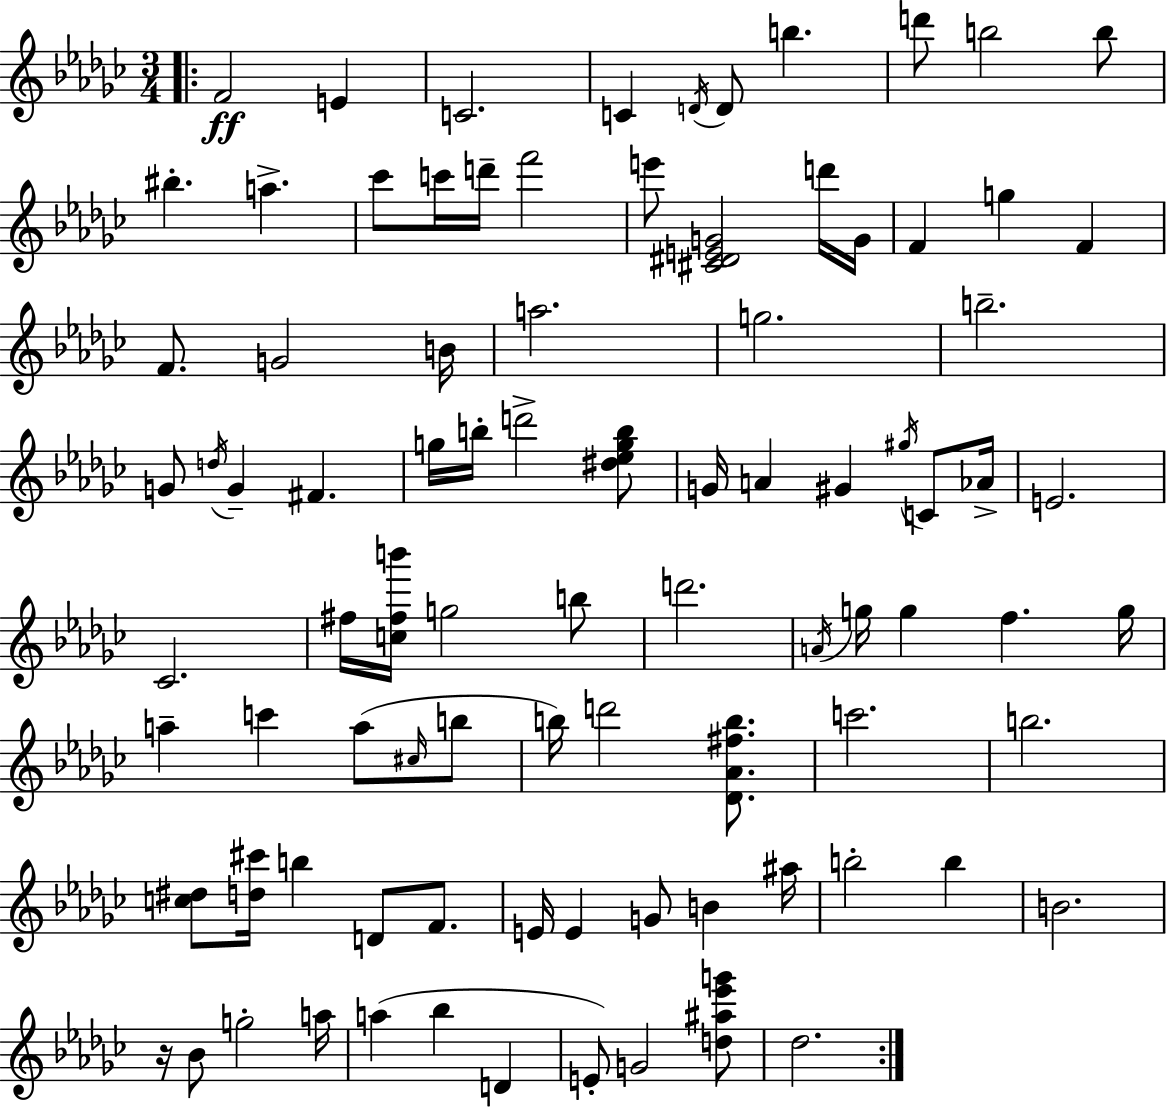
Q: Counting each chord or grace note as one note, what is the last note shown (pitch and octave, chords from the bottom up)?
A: Db5